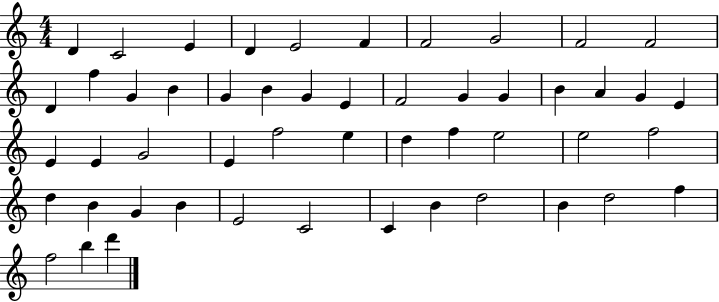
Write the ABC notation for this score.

X:1
T:
M:4/4
L:1/8
K:C
D2 C4 E2 | D2 E4 F2 | F4 G4 | F4 F4 |
D2 f2 G2 B2 | G2 B2 G2 E2 | F4 G2 G2 | B2 A2 G2 E2 |
E2 E2 G4 | E2 f4 e2 | d2 f2 e4 | e4 f4 |
d2 B2 G2 B2 | E4 C4 | C2 B2 d4 | B2 d4 f2 |
f4 b2 d'2 |]